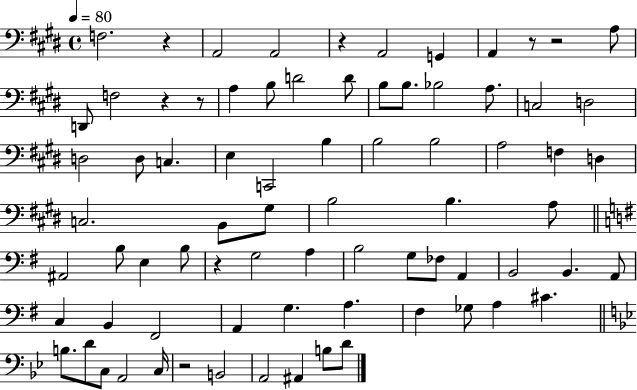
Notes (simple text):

F3/h. R/q A2/h A2/h R/q A2/h G2/q A2/q R/e R/h A3/e D2/e F3/h R/q R/e A3/q B3/e D4/h D4/e B3/e B3/e. Bb3/h A3/e. C3/h D3/h D3/h D3/e C3/q. E3/q C2/h B3/q B3/h B3/h A3/h F3/q D3/q C3/h. B2/e G#3/e B3/h B3/q. A3/e A#2/h B3/e E3/q B3/e R/q G3/h A3/q B3/h G3/e Fb3/e A2/q B2/h B2/q. A2/e C3/q B2/q F#2/h A2/q G3/q. A3/q. F#3/q Gb3/e A3/q C#4/q. B3/e. D4/e C3/e A2/h C3/s R/h B2/h A2/h A#2/q B3/e D4/e